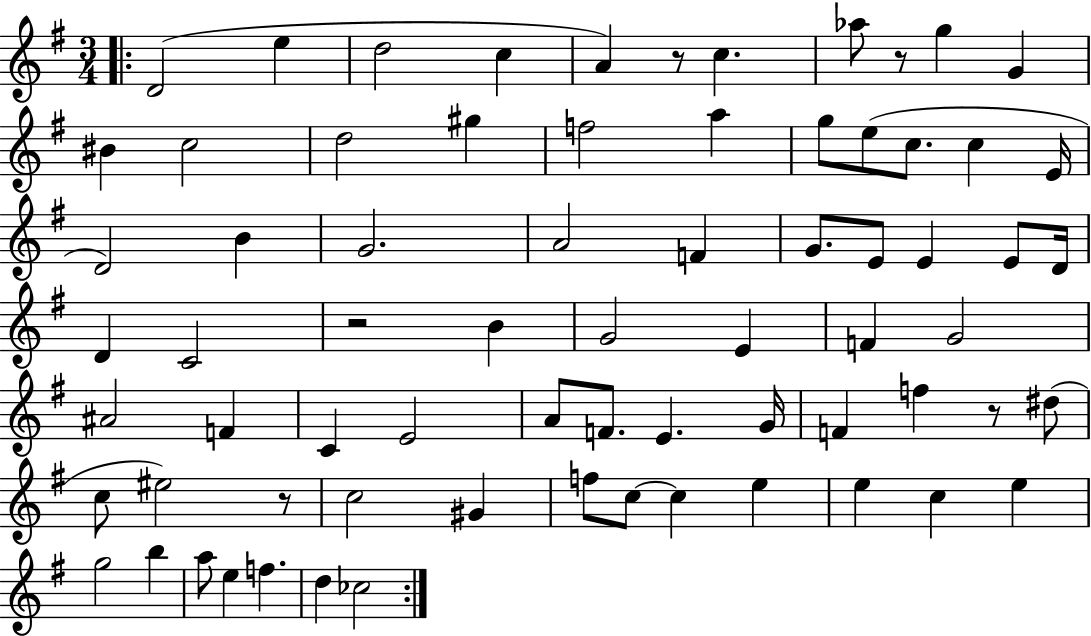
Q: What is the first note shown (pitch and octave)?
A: D4